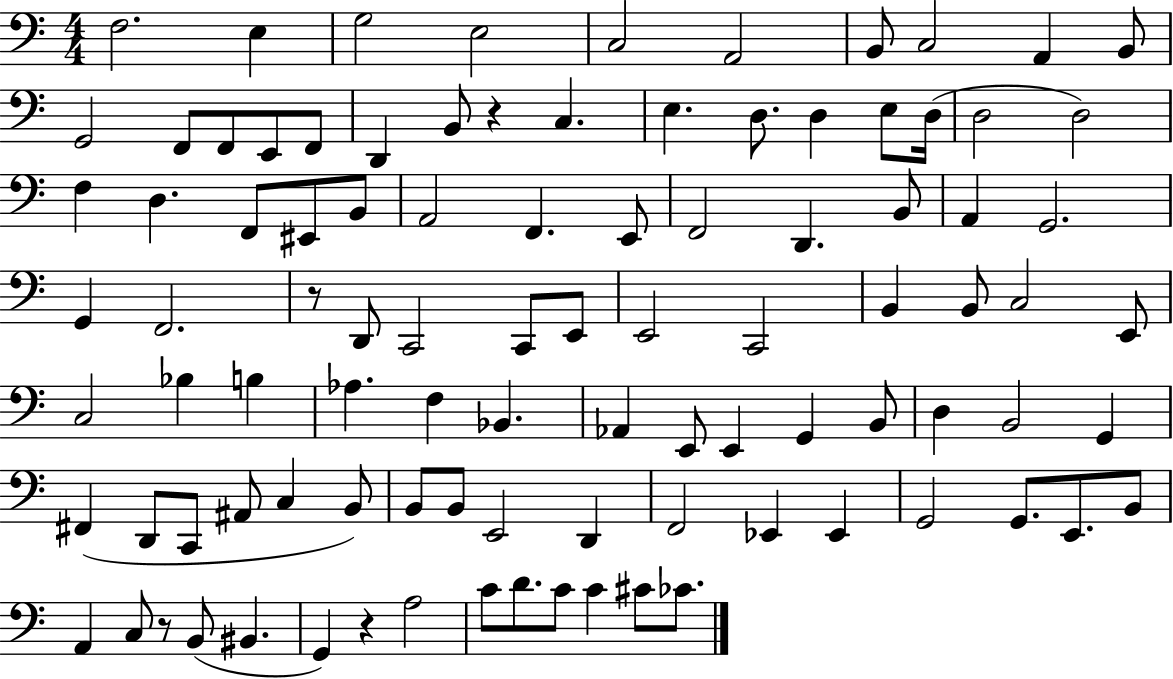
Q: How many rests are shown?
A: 4